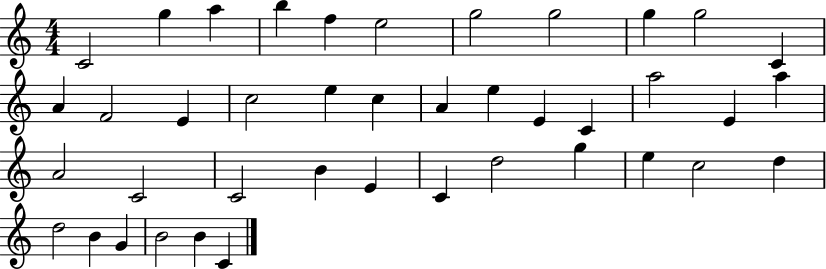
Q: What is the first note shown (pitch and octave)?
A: C4